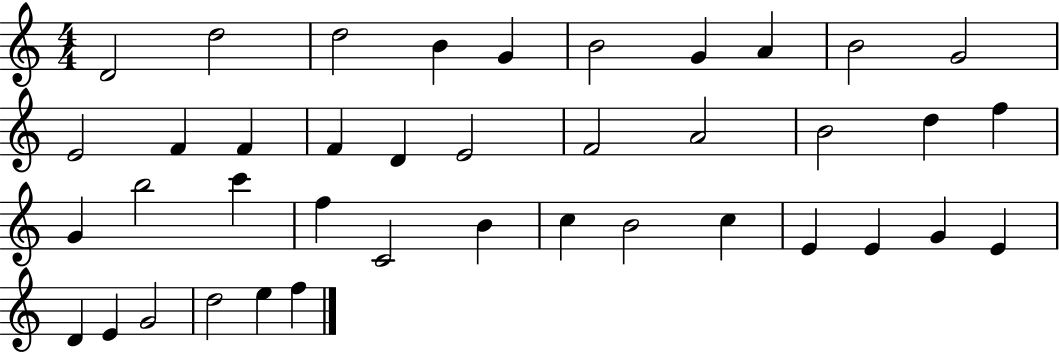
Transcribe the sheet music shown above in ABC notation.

X:1
T:
M:4/4
L:1/8
K:C
D4 d4 | d4 B2 G2 | B4 G2 A2 | B4 G4 |
E4 F2 F2 | F2 D2 E4 | F4 A4 | B4 d2 f2 |
G2 b4 c'2 | f2 C4 B2 | c2 B4 c2 | E2 E2 G2 E2 |
D2 E2 G4 | d4 e2 f2 |]